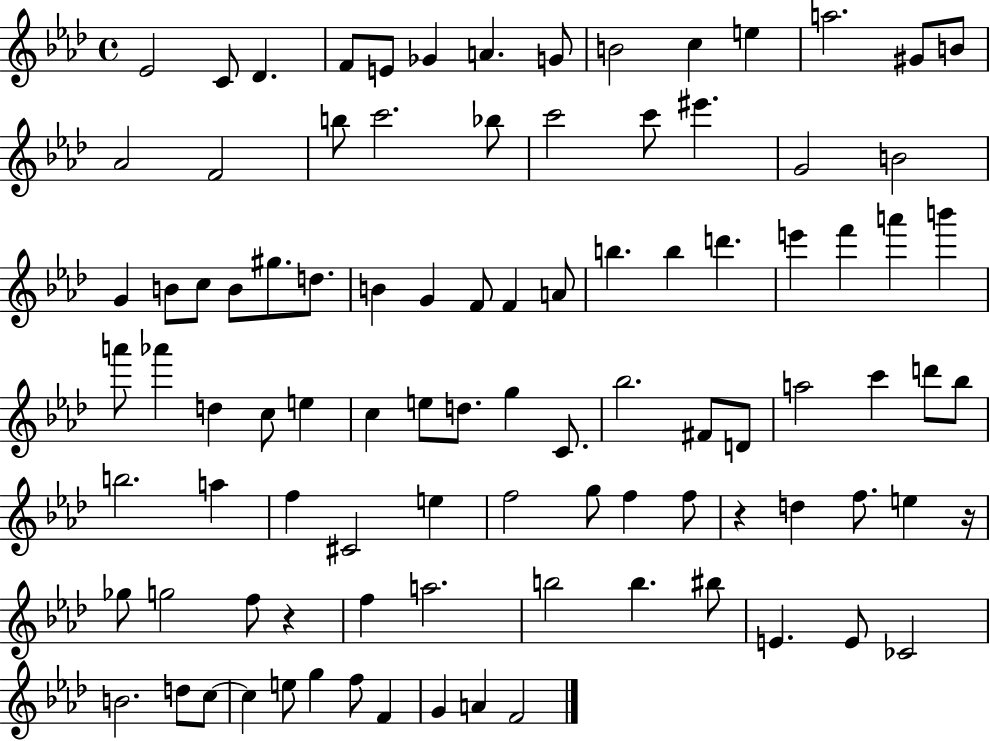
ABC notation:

X:1
T:
M:C
L:1/8
K:Ab
E4 C D3 | F =E _G2 =A3 =G | =B4 c2 =e2 | =a6 ^G =B |
A4 F4 | =b c'6 _b | c'4 c' ^e'3 | G4 =B4 |
G2 =B c =B ^g3/2 =d3/2 | =B2 G2 F F2 =A | =b3 =b2 =d'3 | =e'2 f'2 =a'2 =b'2 |
=a' _a'2 =d2 c =e2 | c2 =e =d3/2 g2 C3/2 | b6 ^F =D | =a4 c'2 =d' b |
=b6 =a2 | f2 ^C4 =e2 | f4 g f2 f | z2 =d2 f3/2 =e2 z/2 |
_g =g4 f z2 | f2 =a6 | =b4 =b3 ^b | =E3 =E _C4 |
=B6 =d c- | c2 =e g2 f F2 | G2 =A2 F4 |]